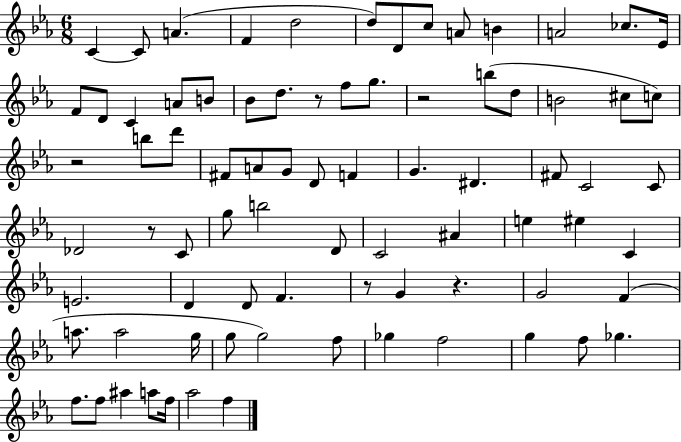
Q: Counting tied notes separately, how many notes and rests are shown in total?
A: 80